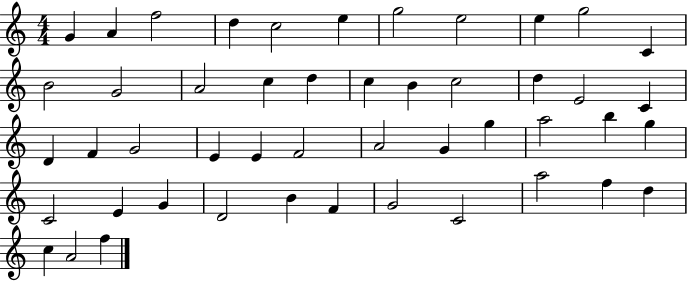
{
  \clef treble
  \numericTimeSignature
  \time 4/4
  \key c \major
  g'4 a'4 f''2 | d''4 c''2 e''4 | g''2 e''2 | e''4 g''2 c'4 | \break b'2 g'2 | a'2 c''4 d''4 | c''4 b'4 c''2 | d''4 e'2 c'4 | \break d'4 f'4 g'2 | e'4 e'4 f'2 | a'2 g'4 g''4 | a''2 b''4 g''4 | \break c'2 e'4 g'4 | d'2 b'4 f'4 | g'2 c'2 | a''2 f''4 d''4 | \break c''4 a'2 f''4 | \bar "|."
}